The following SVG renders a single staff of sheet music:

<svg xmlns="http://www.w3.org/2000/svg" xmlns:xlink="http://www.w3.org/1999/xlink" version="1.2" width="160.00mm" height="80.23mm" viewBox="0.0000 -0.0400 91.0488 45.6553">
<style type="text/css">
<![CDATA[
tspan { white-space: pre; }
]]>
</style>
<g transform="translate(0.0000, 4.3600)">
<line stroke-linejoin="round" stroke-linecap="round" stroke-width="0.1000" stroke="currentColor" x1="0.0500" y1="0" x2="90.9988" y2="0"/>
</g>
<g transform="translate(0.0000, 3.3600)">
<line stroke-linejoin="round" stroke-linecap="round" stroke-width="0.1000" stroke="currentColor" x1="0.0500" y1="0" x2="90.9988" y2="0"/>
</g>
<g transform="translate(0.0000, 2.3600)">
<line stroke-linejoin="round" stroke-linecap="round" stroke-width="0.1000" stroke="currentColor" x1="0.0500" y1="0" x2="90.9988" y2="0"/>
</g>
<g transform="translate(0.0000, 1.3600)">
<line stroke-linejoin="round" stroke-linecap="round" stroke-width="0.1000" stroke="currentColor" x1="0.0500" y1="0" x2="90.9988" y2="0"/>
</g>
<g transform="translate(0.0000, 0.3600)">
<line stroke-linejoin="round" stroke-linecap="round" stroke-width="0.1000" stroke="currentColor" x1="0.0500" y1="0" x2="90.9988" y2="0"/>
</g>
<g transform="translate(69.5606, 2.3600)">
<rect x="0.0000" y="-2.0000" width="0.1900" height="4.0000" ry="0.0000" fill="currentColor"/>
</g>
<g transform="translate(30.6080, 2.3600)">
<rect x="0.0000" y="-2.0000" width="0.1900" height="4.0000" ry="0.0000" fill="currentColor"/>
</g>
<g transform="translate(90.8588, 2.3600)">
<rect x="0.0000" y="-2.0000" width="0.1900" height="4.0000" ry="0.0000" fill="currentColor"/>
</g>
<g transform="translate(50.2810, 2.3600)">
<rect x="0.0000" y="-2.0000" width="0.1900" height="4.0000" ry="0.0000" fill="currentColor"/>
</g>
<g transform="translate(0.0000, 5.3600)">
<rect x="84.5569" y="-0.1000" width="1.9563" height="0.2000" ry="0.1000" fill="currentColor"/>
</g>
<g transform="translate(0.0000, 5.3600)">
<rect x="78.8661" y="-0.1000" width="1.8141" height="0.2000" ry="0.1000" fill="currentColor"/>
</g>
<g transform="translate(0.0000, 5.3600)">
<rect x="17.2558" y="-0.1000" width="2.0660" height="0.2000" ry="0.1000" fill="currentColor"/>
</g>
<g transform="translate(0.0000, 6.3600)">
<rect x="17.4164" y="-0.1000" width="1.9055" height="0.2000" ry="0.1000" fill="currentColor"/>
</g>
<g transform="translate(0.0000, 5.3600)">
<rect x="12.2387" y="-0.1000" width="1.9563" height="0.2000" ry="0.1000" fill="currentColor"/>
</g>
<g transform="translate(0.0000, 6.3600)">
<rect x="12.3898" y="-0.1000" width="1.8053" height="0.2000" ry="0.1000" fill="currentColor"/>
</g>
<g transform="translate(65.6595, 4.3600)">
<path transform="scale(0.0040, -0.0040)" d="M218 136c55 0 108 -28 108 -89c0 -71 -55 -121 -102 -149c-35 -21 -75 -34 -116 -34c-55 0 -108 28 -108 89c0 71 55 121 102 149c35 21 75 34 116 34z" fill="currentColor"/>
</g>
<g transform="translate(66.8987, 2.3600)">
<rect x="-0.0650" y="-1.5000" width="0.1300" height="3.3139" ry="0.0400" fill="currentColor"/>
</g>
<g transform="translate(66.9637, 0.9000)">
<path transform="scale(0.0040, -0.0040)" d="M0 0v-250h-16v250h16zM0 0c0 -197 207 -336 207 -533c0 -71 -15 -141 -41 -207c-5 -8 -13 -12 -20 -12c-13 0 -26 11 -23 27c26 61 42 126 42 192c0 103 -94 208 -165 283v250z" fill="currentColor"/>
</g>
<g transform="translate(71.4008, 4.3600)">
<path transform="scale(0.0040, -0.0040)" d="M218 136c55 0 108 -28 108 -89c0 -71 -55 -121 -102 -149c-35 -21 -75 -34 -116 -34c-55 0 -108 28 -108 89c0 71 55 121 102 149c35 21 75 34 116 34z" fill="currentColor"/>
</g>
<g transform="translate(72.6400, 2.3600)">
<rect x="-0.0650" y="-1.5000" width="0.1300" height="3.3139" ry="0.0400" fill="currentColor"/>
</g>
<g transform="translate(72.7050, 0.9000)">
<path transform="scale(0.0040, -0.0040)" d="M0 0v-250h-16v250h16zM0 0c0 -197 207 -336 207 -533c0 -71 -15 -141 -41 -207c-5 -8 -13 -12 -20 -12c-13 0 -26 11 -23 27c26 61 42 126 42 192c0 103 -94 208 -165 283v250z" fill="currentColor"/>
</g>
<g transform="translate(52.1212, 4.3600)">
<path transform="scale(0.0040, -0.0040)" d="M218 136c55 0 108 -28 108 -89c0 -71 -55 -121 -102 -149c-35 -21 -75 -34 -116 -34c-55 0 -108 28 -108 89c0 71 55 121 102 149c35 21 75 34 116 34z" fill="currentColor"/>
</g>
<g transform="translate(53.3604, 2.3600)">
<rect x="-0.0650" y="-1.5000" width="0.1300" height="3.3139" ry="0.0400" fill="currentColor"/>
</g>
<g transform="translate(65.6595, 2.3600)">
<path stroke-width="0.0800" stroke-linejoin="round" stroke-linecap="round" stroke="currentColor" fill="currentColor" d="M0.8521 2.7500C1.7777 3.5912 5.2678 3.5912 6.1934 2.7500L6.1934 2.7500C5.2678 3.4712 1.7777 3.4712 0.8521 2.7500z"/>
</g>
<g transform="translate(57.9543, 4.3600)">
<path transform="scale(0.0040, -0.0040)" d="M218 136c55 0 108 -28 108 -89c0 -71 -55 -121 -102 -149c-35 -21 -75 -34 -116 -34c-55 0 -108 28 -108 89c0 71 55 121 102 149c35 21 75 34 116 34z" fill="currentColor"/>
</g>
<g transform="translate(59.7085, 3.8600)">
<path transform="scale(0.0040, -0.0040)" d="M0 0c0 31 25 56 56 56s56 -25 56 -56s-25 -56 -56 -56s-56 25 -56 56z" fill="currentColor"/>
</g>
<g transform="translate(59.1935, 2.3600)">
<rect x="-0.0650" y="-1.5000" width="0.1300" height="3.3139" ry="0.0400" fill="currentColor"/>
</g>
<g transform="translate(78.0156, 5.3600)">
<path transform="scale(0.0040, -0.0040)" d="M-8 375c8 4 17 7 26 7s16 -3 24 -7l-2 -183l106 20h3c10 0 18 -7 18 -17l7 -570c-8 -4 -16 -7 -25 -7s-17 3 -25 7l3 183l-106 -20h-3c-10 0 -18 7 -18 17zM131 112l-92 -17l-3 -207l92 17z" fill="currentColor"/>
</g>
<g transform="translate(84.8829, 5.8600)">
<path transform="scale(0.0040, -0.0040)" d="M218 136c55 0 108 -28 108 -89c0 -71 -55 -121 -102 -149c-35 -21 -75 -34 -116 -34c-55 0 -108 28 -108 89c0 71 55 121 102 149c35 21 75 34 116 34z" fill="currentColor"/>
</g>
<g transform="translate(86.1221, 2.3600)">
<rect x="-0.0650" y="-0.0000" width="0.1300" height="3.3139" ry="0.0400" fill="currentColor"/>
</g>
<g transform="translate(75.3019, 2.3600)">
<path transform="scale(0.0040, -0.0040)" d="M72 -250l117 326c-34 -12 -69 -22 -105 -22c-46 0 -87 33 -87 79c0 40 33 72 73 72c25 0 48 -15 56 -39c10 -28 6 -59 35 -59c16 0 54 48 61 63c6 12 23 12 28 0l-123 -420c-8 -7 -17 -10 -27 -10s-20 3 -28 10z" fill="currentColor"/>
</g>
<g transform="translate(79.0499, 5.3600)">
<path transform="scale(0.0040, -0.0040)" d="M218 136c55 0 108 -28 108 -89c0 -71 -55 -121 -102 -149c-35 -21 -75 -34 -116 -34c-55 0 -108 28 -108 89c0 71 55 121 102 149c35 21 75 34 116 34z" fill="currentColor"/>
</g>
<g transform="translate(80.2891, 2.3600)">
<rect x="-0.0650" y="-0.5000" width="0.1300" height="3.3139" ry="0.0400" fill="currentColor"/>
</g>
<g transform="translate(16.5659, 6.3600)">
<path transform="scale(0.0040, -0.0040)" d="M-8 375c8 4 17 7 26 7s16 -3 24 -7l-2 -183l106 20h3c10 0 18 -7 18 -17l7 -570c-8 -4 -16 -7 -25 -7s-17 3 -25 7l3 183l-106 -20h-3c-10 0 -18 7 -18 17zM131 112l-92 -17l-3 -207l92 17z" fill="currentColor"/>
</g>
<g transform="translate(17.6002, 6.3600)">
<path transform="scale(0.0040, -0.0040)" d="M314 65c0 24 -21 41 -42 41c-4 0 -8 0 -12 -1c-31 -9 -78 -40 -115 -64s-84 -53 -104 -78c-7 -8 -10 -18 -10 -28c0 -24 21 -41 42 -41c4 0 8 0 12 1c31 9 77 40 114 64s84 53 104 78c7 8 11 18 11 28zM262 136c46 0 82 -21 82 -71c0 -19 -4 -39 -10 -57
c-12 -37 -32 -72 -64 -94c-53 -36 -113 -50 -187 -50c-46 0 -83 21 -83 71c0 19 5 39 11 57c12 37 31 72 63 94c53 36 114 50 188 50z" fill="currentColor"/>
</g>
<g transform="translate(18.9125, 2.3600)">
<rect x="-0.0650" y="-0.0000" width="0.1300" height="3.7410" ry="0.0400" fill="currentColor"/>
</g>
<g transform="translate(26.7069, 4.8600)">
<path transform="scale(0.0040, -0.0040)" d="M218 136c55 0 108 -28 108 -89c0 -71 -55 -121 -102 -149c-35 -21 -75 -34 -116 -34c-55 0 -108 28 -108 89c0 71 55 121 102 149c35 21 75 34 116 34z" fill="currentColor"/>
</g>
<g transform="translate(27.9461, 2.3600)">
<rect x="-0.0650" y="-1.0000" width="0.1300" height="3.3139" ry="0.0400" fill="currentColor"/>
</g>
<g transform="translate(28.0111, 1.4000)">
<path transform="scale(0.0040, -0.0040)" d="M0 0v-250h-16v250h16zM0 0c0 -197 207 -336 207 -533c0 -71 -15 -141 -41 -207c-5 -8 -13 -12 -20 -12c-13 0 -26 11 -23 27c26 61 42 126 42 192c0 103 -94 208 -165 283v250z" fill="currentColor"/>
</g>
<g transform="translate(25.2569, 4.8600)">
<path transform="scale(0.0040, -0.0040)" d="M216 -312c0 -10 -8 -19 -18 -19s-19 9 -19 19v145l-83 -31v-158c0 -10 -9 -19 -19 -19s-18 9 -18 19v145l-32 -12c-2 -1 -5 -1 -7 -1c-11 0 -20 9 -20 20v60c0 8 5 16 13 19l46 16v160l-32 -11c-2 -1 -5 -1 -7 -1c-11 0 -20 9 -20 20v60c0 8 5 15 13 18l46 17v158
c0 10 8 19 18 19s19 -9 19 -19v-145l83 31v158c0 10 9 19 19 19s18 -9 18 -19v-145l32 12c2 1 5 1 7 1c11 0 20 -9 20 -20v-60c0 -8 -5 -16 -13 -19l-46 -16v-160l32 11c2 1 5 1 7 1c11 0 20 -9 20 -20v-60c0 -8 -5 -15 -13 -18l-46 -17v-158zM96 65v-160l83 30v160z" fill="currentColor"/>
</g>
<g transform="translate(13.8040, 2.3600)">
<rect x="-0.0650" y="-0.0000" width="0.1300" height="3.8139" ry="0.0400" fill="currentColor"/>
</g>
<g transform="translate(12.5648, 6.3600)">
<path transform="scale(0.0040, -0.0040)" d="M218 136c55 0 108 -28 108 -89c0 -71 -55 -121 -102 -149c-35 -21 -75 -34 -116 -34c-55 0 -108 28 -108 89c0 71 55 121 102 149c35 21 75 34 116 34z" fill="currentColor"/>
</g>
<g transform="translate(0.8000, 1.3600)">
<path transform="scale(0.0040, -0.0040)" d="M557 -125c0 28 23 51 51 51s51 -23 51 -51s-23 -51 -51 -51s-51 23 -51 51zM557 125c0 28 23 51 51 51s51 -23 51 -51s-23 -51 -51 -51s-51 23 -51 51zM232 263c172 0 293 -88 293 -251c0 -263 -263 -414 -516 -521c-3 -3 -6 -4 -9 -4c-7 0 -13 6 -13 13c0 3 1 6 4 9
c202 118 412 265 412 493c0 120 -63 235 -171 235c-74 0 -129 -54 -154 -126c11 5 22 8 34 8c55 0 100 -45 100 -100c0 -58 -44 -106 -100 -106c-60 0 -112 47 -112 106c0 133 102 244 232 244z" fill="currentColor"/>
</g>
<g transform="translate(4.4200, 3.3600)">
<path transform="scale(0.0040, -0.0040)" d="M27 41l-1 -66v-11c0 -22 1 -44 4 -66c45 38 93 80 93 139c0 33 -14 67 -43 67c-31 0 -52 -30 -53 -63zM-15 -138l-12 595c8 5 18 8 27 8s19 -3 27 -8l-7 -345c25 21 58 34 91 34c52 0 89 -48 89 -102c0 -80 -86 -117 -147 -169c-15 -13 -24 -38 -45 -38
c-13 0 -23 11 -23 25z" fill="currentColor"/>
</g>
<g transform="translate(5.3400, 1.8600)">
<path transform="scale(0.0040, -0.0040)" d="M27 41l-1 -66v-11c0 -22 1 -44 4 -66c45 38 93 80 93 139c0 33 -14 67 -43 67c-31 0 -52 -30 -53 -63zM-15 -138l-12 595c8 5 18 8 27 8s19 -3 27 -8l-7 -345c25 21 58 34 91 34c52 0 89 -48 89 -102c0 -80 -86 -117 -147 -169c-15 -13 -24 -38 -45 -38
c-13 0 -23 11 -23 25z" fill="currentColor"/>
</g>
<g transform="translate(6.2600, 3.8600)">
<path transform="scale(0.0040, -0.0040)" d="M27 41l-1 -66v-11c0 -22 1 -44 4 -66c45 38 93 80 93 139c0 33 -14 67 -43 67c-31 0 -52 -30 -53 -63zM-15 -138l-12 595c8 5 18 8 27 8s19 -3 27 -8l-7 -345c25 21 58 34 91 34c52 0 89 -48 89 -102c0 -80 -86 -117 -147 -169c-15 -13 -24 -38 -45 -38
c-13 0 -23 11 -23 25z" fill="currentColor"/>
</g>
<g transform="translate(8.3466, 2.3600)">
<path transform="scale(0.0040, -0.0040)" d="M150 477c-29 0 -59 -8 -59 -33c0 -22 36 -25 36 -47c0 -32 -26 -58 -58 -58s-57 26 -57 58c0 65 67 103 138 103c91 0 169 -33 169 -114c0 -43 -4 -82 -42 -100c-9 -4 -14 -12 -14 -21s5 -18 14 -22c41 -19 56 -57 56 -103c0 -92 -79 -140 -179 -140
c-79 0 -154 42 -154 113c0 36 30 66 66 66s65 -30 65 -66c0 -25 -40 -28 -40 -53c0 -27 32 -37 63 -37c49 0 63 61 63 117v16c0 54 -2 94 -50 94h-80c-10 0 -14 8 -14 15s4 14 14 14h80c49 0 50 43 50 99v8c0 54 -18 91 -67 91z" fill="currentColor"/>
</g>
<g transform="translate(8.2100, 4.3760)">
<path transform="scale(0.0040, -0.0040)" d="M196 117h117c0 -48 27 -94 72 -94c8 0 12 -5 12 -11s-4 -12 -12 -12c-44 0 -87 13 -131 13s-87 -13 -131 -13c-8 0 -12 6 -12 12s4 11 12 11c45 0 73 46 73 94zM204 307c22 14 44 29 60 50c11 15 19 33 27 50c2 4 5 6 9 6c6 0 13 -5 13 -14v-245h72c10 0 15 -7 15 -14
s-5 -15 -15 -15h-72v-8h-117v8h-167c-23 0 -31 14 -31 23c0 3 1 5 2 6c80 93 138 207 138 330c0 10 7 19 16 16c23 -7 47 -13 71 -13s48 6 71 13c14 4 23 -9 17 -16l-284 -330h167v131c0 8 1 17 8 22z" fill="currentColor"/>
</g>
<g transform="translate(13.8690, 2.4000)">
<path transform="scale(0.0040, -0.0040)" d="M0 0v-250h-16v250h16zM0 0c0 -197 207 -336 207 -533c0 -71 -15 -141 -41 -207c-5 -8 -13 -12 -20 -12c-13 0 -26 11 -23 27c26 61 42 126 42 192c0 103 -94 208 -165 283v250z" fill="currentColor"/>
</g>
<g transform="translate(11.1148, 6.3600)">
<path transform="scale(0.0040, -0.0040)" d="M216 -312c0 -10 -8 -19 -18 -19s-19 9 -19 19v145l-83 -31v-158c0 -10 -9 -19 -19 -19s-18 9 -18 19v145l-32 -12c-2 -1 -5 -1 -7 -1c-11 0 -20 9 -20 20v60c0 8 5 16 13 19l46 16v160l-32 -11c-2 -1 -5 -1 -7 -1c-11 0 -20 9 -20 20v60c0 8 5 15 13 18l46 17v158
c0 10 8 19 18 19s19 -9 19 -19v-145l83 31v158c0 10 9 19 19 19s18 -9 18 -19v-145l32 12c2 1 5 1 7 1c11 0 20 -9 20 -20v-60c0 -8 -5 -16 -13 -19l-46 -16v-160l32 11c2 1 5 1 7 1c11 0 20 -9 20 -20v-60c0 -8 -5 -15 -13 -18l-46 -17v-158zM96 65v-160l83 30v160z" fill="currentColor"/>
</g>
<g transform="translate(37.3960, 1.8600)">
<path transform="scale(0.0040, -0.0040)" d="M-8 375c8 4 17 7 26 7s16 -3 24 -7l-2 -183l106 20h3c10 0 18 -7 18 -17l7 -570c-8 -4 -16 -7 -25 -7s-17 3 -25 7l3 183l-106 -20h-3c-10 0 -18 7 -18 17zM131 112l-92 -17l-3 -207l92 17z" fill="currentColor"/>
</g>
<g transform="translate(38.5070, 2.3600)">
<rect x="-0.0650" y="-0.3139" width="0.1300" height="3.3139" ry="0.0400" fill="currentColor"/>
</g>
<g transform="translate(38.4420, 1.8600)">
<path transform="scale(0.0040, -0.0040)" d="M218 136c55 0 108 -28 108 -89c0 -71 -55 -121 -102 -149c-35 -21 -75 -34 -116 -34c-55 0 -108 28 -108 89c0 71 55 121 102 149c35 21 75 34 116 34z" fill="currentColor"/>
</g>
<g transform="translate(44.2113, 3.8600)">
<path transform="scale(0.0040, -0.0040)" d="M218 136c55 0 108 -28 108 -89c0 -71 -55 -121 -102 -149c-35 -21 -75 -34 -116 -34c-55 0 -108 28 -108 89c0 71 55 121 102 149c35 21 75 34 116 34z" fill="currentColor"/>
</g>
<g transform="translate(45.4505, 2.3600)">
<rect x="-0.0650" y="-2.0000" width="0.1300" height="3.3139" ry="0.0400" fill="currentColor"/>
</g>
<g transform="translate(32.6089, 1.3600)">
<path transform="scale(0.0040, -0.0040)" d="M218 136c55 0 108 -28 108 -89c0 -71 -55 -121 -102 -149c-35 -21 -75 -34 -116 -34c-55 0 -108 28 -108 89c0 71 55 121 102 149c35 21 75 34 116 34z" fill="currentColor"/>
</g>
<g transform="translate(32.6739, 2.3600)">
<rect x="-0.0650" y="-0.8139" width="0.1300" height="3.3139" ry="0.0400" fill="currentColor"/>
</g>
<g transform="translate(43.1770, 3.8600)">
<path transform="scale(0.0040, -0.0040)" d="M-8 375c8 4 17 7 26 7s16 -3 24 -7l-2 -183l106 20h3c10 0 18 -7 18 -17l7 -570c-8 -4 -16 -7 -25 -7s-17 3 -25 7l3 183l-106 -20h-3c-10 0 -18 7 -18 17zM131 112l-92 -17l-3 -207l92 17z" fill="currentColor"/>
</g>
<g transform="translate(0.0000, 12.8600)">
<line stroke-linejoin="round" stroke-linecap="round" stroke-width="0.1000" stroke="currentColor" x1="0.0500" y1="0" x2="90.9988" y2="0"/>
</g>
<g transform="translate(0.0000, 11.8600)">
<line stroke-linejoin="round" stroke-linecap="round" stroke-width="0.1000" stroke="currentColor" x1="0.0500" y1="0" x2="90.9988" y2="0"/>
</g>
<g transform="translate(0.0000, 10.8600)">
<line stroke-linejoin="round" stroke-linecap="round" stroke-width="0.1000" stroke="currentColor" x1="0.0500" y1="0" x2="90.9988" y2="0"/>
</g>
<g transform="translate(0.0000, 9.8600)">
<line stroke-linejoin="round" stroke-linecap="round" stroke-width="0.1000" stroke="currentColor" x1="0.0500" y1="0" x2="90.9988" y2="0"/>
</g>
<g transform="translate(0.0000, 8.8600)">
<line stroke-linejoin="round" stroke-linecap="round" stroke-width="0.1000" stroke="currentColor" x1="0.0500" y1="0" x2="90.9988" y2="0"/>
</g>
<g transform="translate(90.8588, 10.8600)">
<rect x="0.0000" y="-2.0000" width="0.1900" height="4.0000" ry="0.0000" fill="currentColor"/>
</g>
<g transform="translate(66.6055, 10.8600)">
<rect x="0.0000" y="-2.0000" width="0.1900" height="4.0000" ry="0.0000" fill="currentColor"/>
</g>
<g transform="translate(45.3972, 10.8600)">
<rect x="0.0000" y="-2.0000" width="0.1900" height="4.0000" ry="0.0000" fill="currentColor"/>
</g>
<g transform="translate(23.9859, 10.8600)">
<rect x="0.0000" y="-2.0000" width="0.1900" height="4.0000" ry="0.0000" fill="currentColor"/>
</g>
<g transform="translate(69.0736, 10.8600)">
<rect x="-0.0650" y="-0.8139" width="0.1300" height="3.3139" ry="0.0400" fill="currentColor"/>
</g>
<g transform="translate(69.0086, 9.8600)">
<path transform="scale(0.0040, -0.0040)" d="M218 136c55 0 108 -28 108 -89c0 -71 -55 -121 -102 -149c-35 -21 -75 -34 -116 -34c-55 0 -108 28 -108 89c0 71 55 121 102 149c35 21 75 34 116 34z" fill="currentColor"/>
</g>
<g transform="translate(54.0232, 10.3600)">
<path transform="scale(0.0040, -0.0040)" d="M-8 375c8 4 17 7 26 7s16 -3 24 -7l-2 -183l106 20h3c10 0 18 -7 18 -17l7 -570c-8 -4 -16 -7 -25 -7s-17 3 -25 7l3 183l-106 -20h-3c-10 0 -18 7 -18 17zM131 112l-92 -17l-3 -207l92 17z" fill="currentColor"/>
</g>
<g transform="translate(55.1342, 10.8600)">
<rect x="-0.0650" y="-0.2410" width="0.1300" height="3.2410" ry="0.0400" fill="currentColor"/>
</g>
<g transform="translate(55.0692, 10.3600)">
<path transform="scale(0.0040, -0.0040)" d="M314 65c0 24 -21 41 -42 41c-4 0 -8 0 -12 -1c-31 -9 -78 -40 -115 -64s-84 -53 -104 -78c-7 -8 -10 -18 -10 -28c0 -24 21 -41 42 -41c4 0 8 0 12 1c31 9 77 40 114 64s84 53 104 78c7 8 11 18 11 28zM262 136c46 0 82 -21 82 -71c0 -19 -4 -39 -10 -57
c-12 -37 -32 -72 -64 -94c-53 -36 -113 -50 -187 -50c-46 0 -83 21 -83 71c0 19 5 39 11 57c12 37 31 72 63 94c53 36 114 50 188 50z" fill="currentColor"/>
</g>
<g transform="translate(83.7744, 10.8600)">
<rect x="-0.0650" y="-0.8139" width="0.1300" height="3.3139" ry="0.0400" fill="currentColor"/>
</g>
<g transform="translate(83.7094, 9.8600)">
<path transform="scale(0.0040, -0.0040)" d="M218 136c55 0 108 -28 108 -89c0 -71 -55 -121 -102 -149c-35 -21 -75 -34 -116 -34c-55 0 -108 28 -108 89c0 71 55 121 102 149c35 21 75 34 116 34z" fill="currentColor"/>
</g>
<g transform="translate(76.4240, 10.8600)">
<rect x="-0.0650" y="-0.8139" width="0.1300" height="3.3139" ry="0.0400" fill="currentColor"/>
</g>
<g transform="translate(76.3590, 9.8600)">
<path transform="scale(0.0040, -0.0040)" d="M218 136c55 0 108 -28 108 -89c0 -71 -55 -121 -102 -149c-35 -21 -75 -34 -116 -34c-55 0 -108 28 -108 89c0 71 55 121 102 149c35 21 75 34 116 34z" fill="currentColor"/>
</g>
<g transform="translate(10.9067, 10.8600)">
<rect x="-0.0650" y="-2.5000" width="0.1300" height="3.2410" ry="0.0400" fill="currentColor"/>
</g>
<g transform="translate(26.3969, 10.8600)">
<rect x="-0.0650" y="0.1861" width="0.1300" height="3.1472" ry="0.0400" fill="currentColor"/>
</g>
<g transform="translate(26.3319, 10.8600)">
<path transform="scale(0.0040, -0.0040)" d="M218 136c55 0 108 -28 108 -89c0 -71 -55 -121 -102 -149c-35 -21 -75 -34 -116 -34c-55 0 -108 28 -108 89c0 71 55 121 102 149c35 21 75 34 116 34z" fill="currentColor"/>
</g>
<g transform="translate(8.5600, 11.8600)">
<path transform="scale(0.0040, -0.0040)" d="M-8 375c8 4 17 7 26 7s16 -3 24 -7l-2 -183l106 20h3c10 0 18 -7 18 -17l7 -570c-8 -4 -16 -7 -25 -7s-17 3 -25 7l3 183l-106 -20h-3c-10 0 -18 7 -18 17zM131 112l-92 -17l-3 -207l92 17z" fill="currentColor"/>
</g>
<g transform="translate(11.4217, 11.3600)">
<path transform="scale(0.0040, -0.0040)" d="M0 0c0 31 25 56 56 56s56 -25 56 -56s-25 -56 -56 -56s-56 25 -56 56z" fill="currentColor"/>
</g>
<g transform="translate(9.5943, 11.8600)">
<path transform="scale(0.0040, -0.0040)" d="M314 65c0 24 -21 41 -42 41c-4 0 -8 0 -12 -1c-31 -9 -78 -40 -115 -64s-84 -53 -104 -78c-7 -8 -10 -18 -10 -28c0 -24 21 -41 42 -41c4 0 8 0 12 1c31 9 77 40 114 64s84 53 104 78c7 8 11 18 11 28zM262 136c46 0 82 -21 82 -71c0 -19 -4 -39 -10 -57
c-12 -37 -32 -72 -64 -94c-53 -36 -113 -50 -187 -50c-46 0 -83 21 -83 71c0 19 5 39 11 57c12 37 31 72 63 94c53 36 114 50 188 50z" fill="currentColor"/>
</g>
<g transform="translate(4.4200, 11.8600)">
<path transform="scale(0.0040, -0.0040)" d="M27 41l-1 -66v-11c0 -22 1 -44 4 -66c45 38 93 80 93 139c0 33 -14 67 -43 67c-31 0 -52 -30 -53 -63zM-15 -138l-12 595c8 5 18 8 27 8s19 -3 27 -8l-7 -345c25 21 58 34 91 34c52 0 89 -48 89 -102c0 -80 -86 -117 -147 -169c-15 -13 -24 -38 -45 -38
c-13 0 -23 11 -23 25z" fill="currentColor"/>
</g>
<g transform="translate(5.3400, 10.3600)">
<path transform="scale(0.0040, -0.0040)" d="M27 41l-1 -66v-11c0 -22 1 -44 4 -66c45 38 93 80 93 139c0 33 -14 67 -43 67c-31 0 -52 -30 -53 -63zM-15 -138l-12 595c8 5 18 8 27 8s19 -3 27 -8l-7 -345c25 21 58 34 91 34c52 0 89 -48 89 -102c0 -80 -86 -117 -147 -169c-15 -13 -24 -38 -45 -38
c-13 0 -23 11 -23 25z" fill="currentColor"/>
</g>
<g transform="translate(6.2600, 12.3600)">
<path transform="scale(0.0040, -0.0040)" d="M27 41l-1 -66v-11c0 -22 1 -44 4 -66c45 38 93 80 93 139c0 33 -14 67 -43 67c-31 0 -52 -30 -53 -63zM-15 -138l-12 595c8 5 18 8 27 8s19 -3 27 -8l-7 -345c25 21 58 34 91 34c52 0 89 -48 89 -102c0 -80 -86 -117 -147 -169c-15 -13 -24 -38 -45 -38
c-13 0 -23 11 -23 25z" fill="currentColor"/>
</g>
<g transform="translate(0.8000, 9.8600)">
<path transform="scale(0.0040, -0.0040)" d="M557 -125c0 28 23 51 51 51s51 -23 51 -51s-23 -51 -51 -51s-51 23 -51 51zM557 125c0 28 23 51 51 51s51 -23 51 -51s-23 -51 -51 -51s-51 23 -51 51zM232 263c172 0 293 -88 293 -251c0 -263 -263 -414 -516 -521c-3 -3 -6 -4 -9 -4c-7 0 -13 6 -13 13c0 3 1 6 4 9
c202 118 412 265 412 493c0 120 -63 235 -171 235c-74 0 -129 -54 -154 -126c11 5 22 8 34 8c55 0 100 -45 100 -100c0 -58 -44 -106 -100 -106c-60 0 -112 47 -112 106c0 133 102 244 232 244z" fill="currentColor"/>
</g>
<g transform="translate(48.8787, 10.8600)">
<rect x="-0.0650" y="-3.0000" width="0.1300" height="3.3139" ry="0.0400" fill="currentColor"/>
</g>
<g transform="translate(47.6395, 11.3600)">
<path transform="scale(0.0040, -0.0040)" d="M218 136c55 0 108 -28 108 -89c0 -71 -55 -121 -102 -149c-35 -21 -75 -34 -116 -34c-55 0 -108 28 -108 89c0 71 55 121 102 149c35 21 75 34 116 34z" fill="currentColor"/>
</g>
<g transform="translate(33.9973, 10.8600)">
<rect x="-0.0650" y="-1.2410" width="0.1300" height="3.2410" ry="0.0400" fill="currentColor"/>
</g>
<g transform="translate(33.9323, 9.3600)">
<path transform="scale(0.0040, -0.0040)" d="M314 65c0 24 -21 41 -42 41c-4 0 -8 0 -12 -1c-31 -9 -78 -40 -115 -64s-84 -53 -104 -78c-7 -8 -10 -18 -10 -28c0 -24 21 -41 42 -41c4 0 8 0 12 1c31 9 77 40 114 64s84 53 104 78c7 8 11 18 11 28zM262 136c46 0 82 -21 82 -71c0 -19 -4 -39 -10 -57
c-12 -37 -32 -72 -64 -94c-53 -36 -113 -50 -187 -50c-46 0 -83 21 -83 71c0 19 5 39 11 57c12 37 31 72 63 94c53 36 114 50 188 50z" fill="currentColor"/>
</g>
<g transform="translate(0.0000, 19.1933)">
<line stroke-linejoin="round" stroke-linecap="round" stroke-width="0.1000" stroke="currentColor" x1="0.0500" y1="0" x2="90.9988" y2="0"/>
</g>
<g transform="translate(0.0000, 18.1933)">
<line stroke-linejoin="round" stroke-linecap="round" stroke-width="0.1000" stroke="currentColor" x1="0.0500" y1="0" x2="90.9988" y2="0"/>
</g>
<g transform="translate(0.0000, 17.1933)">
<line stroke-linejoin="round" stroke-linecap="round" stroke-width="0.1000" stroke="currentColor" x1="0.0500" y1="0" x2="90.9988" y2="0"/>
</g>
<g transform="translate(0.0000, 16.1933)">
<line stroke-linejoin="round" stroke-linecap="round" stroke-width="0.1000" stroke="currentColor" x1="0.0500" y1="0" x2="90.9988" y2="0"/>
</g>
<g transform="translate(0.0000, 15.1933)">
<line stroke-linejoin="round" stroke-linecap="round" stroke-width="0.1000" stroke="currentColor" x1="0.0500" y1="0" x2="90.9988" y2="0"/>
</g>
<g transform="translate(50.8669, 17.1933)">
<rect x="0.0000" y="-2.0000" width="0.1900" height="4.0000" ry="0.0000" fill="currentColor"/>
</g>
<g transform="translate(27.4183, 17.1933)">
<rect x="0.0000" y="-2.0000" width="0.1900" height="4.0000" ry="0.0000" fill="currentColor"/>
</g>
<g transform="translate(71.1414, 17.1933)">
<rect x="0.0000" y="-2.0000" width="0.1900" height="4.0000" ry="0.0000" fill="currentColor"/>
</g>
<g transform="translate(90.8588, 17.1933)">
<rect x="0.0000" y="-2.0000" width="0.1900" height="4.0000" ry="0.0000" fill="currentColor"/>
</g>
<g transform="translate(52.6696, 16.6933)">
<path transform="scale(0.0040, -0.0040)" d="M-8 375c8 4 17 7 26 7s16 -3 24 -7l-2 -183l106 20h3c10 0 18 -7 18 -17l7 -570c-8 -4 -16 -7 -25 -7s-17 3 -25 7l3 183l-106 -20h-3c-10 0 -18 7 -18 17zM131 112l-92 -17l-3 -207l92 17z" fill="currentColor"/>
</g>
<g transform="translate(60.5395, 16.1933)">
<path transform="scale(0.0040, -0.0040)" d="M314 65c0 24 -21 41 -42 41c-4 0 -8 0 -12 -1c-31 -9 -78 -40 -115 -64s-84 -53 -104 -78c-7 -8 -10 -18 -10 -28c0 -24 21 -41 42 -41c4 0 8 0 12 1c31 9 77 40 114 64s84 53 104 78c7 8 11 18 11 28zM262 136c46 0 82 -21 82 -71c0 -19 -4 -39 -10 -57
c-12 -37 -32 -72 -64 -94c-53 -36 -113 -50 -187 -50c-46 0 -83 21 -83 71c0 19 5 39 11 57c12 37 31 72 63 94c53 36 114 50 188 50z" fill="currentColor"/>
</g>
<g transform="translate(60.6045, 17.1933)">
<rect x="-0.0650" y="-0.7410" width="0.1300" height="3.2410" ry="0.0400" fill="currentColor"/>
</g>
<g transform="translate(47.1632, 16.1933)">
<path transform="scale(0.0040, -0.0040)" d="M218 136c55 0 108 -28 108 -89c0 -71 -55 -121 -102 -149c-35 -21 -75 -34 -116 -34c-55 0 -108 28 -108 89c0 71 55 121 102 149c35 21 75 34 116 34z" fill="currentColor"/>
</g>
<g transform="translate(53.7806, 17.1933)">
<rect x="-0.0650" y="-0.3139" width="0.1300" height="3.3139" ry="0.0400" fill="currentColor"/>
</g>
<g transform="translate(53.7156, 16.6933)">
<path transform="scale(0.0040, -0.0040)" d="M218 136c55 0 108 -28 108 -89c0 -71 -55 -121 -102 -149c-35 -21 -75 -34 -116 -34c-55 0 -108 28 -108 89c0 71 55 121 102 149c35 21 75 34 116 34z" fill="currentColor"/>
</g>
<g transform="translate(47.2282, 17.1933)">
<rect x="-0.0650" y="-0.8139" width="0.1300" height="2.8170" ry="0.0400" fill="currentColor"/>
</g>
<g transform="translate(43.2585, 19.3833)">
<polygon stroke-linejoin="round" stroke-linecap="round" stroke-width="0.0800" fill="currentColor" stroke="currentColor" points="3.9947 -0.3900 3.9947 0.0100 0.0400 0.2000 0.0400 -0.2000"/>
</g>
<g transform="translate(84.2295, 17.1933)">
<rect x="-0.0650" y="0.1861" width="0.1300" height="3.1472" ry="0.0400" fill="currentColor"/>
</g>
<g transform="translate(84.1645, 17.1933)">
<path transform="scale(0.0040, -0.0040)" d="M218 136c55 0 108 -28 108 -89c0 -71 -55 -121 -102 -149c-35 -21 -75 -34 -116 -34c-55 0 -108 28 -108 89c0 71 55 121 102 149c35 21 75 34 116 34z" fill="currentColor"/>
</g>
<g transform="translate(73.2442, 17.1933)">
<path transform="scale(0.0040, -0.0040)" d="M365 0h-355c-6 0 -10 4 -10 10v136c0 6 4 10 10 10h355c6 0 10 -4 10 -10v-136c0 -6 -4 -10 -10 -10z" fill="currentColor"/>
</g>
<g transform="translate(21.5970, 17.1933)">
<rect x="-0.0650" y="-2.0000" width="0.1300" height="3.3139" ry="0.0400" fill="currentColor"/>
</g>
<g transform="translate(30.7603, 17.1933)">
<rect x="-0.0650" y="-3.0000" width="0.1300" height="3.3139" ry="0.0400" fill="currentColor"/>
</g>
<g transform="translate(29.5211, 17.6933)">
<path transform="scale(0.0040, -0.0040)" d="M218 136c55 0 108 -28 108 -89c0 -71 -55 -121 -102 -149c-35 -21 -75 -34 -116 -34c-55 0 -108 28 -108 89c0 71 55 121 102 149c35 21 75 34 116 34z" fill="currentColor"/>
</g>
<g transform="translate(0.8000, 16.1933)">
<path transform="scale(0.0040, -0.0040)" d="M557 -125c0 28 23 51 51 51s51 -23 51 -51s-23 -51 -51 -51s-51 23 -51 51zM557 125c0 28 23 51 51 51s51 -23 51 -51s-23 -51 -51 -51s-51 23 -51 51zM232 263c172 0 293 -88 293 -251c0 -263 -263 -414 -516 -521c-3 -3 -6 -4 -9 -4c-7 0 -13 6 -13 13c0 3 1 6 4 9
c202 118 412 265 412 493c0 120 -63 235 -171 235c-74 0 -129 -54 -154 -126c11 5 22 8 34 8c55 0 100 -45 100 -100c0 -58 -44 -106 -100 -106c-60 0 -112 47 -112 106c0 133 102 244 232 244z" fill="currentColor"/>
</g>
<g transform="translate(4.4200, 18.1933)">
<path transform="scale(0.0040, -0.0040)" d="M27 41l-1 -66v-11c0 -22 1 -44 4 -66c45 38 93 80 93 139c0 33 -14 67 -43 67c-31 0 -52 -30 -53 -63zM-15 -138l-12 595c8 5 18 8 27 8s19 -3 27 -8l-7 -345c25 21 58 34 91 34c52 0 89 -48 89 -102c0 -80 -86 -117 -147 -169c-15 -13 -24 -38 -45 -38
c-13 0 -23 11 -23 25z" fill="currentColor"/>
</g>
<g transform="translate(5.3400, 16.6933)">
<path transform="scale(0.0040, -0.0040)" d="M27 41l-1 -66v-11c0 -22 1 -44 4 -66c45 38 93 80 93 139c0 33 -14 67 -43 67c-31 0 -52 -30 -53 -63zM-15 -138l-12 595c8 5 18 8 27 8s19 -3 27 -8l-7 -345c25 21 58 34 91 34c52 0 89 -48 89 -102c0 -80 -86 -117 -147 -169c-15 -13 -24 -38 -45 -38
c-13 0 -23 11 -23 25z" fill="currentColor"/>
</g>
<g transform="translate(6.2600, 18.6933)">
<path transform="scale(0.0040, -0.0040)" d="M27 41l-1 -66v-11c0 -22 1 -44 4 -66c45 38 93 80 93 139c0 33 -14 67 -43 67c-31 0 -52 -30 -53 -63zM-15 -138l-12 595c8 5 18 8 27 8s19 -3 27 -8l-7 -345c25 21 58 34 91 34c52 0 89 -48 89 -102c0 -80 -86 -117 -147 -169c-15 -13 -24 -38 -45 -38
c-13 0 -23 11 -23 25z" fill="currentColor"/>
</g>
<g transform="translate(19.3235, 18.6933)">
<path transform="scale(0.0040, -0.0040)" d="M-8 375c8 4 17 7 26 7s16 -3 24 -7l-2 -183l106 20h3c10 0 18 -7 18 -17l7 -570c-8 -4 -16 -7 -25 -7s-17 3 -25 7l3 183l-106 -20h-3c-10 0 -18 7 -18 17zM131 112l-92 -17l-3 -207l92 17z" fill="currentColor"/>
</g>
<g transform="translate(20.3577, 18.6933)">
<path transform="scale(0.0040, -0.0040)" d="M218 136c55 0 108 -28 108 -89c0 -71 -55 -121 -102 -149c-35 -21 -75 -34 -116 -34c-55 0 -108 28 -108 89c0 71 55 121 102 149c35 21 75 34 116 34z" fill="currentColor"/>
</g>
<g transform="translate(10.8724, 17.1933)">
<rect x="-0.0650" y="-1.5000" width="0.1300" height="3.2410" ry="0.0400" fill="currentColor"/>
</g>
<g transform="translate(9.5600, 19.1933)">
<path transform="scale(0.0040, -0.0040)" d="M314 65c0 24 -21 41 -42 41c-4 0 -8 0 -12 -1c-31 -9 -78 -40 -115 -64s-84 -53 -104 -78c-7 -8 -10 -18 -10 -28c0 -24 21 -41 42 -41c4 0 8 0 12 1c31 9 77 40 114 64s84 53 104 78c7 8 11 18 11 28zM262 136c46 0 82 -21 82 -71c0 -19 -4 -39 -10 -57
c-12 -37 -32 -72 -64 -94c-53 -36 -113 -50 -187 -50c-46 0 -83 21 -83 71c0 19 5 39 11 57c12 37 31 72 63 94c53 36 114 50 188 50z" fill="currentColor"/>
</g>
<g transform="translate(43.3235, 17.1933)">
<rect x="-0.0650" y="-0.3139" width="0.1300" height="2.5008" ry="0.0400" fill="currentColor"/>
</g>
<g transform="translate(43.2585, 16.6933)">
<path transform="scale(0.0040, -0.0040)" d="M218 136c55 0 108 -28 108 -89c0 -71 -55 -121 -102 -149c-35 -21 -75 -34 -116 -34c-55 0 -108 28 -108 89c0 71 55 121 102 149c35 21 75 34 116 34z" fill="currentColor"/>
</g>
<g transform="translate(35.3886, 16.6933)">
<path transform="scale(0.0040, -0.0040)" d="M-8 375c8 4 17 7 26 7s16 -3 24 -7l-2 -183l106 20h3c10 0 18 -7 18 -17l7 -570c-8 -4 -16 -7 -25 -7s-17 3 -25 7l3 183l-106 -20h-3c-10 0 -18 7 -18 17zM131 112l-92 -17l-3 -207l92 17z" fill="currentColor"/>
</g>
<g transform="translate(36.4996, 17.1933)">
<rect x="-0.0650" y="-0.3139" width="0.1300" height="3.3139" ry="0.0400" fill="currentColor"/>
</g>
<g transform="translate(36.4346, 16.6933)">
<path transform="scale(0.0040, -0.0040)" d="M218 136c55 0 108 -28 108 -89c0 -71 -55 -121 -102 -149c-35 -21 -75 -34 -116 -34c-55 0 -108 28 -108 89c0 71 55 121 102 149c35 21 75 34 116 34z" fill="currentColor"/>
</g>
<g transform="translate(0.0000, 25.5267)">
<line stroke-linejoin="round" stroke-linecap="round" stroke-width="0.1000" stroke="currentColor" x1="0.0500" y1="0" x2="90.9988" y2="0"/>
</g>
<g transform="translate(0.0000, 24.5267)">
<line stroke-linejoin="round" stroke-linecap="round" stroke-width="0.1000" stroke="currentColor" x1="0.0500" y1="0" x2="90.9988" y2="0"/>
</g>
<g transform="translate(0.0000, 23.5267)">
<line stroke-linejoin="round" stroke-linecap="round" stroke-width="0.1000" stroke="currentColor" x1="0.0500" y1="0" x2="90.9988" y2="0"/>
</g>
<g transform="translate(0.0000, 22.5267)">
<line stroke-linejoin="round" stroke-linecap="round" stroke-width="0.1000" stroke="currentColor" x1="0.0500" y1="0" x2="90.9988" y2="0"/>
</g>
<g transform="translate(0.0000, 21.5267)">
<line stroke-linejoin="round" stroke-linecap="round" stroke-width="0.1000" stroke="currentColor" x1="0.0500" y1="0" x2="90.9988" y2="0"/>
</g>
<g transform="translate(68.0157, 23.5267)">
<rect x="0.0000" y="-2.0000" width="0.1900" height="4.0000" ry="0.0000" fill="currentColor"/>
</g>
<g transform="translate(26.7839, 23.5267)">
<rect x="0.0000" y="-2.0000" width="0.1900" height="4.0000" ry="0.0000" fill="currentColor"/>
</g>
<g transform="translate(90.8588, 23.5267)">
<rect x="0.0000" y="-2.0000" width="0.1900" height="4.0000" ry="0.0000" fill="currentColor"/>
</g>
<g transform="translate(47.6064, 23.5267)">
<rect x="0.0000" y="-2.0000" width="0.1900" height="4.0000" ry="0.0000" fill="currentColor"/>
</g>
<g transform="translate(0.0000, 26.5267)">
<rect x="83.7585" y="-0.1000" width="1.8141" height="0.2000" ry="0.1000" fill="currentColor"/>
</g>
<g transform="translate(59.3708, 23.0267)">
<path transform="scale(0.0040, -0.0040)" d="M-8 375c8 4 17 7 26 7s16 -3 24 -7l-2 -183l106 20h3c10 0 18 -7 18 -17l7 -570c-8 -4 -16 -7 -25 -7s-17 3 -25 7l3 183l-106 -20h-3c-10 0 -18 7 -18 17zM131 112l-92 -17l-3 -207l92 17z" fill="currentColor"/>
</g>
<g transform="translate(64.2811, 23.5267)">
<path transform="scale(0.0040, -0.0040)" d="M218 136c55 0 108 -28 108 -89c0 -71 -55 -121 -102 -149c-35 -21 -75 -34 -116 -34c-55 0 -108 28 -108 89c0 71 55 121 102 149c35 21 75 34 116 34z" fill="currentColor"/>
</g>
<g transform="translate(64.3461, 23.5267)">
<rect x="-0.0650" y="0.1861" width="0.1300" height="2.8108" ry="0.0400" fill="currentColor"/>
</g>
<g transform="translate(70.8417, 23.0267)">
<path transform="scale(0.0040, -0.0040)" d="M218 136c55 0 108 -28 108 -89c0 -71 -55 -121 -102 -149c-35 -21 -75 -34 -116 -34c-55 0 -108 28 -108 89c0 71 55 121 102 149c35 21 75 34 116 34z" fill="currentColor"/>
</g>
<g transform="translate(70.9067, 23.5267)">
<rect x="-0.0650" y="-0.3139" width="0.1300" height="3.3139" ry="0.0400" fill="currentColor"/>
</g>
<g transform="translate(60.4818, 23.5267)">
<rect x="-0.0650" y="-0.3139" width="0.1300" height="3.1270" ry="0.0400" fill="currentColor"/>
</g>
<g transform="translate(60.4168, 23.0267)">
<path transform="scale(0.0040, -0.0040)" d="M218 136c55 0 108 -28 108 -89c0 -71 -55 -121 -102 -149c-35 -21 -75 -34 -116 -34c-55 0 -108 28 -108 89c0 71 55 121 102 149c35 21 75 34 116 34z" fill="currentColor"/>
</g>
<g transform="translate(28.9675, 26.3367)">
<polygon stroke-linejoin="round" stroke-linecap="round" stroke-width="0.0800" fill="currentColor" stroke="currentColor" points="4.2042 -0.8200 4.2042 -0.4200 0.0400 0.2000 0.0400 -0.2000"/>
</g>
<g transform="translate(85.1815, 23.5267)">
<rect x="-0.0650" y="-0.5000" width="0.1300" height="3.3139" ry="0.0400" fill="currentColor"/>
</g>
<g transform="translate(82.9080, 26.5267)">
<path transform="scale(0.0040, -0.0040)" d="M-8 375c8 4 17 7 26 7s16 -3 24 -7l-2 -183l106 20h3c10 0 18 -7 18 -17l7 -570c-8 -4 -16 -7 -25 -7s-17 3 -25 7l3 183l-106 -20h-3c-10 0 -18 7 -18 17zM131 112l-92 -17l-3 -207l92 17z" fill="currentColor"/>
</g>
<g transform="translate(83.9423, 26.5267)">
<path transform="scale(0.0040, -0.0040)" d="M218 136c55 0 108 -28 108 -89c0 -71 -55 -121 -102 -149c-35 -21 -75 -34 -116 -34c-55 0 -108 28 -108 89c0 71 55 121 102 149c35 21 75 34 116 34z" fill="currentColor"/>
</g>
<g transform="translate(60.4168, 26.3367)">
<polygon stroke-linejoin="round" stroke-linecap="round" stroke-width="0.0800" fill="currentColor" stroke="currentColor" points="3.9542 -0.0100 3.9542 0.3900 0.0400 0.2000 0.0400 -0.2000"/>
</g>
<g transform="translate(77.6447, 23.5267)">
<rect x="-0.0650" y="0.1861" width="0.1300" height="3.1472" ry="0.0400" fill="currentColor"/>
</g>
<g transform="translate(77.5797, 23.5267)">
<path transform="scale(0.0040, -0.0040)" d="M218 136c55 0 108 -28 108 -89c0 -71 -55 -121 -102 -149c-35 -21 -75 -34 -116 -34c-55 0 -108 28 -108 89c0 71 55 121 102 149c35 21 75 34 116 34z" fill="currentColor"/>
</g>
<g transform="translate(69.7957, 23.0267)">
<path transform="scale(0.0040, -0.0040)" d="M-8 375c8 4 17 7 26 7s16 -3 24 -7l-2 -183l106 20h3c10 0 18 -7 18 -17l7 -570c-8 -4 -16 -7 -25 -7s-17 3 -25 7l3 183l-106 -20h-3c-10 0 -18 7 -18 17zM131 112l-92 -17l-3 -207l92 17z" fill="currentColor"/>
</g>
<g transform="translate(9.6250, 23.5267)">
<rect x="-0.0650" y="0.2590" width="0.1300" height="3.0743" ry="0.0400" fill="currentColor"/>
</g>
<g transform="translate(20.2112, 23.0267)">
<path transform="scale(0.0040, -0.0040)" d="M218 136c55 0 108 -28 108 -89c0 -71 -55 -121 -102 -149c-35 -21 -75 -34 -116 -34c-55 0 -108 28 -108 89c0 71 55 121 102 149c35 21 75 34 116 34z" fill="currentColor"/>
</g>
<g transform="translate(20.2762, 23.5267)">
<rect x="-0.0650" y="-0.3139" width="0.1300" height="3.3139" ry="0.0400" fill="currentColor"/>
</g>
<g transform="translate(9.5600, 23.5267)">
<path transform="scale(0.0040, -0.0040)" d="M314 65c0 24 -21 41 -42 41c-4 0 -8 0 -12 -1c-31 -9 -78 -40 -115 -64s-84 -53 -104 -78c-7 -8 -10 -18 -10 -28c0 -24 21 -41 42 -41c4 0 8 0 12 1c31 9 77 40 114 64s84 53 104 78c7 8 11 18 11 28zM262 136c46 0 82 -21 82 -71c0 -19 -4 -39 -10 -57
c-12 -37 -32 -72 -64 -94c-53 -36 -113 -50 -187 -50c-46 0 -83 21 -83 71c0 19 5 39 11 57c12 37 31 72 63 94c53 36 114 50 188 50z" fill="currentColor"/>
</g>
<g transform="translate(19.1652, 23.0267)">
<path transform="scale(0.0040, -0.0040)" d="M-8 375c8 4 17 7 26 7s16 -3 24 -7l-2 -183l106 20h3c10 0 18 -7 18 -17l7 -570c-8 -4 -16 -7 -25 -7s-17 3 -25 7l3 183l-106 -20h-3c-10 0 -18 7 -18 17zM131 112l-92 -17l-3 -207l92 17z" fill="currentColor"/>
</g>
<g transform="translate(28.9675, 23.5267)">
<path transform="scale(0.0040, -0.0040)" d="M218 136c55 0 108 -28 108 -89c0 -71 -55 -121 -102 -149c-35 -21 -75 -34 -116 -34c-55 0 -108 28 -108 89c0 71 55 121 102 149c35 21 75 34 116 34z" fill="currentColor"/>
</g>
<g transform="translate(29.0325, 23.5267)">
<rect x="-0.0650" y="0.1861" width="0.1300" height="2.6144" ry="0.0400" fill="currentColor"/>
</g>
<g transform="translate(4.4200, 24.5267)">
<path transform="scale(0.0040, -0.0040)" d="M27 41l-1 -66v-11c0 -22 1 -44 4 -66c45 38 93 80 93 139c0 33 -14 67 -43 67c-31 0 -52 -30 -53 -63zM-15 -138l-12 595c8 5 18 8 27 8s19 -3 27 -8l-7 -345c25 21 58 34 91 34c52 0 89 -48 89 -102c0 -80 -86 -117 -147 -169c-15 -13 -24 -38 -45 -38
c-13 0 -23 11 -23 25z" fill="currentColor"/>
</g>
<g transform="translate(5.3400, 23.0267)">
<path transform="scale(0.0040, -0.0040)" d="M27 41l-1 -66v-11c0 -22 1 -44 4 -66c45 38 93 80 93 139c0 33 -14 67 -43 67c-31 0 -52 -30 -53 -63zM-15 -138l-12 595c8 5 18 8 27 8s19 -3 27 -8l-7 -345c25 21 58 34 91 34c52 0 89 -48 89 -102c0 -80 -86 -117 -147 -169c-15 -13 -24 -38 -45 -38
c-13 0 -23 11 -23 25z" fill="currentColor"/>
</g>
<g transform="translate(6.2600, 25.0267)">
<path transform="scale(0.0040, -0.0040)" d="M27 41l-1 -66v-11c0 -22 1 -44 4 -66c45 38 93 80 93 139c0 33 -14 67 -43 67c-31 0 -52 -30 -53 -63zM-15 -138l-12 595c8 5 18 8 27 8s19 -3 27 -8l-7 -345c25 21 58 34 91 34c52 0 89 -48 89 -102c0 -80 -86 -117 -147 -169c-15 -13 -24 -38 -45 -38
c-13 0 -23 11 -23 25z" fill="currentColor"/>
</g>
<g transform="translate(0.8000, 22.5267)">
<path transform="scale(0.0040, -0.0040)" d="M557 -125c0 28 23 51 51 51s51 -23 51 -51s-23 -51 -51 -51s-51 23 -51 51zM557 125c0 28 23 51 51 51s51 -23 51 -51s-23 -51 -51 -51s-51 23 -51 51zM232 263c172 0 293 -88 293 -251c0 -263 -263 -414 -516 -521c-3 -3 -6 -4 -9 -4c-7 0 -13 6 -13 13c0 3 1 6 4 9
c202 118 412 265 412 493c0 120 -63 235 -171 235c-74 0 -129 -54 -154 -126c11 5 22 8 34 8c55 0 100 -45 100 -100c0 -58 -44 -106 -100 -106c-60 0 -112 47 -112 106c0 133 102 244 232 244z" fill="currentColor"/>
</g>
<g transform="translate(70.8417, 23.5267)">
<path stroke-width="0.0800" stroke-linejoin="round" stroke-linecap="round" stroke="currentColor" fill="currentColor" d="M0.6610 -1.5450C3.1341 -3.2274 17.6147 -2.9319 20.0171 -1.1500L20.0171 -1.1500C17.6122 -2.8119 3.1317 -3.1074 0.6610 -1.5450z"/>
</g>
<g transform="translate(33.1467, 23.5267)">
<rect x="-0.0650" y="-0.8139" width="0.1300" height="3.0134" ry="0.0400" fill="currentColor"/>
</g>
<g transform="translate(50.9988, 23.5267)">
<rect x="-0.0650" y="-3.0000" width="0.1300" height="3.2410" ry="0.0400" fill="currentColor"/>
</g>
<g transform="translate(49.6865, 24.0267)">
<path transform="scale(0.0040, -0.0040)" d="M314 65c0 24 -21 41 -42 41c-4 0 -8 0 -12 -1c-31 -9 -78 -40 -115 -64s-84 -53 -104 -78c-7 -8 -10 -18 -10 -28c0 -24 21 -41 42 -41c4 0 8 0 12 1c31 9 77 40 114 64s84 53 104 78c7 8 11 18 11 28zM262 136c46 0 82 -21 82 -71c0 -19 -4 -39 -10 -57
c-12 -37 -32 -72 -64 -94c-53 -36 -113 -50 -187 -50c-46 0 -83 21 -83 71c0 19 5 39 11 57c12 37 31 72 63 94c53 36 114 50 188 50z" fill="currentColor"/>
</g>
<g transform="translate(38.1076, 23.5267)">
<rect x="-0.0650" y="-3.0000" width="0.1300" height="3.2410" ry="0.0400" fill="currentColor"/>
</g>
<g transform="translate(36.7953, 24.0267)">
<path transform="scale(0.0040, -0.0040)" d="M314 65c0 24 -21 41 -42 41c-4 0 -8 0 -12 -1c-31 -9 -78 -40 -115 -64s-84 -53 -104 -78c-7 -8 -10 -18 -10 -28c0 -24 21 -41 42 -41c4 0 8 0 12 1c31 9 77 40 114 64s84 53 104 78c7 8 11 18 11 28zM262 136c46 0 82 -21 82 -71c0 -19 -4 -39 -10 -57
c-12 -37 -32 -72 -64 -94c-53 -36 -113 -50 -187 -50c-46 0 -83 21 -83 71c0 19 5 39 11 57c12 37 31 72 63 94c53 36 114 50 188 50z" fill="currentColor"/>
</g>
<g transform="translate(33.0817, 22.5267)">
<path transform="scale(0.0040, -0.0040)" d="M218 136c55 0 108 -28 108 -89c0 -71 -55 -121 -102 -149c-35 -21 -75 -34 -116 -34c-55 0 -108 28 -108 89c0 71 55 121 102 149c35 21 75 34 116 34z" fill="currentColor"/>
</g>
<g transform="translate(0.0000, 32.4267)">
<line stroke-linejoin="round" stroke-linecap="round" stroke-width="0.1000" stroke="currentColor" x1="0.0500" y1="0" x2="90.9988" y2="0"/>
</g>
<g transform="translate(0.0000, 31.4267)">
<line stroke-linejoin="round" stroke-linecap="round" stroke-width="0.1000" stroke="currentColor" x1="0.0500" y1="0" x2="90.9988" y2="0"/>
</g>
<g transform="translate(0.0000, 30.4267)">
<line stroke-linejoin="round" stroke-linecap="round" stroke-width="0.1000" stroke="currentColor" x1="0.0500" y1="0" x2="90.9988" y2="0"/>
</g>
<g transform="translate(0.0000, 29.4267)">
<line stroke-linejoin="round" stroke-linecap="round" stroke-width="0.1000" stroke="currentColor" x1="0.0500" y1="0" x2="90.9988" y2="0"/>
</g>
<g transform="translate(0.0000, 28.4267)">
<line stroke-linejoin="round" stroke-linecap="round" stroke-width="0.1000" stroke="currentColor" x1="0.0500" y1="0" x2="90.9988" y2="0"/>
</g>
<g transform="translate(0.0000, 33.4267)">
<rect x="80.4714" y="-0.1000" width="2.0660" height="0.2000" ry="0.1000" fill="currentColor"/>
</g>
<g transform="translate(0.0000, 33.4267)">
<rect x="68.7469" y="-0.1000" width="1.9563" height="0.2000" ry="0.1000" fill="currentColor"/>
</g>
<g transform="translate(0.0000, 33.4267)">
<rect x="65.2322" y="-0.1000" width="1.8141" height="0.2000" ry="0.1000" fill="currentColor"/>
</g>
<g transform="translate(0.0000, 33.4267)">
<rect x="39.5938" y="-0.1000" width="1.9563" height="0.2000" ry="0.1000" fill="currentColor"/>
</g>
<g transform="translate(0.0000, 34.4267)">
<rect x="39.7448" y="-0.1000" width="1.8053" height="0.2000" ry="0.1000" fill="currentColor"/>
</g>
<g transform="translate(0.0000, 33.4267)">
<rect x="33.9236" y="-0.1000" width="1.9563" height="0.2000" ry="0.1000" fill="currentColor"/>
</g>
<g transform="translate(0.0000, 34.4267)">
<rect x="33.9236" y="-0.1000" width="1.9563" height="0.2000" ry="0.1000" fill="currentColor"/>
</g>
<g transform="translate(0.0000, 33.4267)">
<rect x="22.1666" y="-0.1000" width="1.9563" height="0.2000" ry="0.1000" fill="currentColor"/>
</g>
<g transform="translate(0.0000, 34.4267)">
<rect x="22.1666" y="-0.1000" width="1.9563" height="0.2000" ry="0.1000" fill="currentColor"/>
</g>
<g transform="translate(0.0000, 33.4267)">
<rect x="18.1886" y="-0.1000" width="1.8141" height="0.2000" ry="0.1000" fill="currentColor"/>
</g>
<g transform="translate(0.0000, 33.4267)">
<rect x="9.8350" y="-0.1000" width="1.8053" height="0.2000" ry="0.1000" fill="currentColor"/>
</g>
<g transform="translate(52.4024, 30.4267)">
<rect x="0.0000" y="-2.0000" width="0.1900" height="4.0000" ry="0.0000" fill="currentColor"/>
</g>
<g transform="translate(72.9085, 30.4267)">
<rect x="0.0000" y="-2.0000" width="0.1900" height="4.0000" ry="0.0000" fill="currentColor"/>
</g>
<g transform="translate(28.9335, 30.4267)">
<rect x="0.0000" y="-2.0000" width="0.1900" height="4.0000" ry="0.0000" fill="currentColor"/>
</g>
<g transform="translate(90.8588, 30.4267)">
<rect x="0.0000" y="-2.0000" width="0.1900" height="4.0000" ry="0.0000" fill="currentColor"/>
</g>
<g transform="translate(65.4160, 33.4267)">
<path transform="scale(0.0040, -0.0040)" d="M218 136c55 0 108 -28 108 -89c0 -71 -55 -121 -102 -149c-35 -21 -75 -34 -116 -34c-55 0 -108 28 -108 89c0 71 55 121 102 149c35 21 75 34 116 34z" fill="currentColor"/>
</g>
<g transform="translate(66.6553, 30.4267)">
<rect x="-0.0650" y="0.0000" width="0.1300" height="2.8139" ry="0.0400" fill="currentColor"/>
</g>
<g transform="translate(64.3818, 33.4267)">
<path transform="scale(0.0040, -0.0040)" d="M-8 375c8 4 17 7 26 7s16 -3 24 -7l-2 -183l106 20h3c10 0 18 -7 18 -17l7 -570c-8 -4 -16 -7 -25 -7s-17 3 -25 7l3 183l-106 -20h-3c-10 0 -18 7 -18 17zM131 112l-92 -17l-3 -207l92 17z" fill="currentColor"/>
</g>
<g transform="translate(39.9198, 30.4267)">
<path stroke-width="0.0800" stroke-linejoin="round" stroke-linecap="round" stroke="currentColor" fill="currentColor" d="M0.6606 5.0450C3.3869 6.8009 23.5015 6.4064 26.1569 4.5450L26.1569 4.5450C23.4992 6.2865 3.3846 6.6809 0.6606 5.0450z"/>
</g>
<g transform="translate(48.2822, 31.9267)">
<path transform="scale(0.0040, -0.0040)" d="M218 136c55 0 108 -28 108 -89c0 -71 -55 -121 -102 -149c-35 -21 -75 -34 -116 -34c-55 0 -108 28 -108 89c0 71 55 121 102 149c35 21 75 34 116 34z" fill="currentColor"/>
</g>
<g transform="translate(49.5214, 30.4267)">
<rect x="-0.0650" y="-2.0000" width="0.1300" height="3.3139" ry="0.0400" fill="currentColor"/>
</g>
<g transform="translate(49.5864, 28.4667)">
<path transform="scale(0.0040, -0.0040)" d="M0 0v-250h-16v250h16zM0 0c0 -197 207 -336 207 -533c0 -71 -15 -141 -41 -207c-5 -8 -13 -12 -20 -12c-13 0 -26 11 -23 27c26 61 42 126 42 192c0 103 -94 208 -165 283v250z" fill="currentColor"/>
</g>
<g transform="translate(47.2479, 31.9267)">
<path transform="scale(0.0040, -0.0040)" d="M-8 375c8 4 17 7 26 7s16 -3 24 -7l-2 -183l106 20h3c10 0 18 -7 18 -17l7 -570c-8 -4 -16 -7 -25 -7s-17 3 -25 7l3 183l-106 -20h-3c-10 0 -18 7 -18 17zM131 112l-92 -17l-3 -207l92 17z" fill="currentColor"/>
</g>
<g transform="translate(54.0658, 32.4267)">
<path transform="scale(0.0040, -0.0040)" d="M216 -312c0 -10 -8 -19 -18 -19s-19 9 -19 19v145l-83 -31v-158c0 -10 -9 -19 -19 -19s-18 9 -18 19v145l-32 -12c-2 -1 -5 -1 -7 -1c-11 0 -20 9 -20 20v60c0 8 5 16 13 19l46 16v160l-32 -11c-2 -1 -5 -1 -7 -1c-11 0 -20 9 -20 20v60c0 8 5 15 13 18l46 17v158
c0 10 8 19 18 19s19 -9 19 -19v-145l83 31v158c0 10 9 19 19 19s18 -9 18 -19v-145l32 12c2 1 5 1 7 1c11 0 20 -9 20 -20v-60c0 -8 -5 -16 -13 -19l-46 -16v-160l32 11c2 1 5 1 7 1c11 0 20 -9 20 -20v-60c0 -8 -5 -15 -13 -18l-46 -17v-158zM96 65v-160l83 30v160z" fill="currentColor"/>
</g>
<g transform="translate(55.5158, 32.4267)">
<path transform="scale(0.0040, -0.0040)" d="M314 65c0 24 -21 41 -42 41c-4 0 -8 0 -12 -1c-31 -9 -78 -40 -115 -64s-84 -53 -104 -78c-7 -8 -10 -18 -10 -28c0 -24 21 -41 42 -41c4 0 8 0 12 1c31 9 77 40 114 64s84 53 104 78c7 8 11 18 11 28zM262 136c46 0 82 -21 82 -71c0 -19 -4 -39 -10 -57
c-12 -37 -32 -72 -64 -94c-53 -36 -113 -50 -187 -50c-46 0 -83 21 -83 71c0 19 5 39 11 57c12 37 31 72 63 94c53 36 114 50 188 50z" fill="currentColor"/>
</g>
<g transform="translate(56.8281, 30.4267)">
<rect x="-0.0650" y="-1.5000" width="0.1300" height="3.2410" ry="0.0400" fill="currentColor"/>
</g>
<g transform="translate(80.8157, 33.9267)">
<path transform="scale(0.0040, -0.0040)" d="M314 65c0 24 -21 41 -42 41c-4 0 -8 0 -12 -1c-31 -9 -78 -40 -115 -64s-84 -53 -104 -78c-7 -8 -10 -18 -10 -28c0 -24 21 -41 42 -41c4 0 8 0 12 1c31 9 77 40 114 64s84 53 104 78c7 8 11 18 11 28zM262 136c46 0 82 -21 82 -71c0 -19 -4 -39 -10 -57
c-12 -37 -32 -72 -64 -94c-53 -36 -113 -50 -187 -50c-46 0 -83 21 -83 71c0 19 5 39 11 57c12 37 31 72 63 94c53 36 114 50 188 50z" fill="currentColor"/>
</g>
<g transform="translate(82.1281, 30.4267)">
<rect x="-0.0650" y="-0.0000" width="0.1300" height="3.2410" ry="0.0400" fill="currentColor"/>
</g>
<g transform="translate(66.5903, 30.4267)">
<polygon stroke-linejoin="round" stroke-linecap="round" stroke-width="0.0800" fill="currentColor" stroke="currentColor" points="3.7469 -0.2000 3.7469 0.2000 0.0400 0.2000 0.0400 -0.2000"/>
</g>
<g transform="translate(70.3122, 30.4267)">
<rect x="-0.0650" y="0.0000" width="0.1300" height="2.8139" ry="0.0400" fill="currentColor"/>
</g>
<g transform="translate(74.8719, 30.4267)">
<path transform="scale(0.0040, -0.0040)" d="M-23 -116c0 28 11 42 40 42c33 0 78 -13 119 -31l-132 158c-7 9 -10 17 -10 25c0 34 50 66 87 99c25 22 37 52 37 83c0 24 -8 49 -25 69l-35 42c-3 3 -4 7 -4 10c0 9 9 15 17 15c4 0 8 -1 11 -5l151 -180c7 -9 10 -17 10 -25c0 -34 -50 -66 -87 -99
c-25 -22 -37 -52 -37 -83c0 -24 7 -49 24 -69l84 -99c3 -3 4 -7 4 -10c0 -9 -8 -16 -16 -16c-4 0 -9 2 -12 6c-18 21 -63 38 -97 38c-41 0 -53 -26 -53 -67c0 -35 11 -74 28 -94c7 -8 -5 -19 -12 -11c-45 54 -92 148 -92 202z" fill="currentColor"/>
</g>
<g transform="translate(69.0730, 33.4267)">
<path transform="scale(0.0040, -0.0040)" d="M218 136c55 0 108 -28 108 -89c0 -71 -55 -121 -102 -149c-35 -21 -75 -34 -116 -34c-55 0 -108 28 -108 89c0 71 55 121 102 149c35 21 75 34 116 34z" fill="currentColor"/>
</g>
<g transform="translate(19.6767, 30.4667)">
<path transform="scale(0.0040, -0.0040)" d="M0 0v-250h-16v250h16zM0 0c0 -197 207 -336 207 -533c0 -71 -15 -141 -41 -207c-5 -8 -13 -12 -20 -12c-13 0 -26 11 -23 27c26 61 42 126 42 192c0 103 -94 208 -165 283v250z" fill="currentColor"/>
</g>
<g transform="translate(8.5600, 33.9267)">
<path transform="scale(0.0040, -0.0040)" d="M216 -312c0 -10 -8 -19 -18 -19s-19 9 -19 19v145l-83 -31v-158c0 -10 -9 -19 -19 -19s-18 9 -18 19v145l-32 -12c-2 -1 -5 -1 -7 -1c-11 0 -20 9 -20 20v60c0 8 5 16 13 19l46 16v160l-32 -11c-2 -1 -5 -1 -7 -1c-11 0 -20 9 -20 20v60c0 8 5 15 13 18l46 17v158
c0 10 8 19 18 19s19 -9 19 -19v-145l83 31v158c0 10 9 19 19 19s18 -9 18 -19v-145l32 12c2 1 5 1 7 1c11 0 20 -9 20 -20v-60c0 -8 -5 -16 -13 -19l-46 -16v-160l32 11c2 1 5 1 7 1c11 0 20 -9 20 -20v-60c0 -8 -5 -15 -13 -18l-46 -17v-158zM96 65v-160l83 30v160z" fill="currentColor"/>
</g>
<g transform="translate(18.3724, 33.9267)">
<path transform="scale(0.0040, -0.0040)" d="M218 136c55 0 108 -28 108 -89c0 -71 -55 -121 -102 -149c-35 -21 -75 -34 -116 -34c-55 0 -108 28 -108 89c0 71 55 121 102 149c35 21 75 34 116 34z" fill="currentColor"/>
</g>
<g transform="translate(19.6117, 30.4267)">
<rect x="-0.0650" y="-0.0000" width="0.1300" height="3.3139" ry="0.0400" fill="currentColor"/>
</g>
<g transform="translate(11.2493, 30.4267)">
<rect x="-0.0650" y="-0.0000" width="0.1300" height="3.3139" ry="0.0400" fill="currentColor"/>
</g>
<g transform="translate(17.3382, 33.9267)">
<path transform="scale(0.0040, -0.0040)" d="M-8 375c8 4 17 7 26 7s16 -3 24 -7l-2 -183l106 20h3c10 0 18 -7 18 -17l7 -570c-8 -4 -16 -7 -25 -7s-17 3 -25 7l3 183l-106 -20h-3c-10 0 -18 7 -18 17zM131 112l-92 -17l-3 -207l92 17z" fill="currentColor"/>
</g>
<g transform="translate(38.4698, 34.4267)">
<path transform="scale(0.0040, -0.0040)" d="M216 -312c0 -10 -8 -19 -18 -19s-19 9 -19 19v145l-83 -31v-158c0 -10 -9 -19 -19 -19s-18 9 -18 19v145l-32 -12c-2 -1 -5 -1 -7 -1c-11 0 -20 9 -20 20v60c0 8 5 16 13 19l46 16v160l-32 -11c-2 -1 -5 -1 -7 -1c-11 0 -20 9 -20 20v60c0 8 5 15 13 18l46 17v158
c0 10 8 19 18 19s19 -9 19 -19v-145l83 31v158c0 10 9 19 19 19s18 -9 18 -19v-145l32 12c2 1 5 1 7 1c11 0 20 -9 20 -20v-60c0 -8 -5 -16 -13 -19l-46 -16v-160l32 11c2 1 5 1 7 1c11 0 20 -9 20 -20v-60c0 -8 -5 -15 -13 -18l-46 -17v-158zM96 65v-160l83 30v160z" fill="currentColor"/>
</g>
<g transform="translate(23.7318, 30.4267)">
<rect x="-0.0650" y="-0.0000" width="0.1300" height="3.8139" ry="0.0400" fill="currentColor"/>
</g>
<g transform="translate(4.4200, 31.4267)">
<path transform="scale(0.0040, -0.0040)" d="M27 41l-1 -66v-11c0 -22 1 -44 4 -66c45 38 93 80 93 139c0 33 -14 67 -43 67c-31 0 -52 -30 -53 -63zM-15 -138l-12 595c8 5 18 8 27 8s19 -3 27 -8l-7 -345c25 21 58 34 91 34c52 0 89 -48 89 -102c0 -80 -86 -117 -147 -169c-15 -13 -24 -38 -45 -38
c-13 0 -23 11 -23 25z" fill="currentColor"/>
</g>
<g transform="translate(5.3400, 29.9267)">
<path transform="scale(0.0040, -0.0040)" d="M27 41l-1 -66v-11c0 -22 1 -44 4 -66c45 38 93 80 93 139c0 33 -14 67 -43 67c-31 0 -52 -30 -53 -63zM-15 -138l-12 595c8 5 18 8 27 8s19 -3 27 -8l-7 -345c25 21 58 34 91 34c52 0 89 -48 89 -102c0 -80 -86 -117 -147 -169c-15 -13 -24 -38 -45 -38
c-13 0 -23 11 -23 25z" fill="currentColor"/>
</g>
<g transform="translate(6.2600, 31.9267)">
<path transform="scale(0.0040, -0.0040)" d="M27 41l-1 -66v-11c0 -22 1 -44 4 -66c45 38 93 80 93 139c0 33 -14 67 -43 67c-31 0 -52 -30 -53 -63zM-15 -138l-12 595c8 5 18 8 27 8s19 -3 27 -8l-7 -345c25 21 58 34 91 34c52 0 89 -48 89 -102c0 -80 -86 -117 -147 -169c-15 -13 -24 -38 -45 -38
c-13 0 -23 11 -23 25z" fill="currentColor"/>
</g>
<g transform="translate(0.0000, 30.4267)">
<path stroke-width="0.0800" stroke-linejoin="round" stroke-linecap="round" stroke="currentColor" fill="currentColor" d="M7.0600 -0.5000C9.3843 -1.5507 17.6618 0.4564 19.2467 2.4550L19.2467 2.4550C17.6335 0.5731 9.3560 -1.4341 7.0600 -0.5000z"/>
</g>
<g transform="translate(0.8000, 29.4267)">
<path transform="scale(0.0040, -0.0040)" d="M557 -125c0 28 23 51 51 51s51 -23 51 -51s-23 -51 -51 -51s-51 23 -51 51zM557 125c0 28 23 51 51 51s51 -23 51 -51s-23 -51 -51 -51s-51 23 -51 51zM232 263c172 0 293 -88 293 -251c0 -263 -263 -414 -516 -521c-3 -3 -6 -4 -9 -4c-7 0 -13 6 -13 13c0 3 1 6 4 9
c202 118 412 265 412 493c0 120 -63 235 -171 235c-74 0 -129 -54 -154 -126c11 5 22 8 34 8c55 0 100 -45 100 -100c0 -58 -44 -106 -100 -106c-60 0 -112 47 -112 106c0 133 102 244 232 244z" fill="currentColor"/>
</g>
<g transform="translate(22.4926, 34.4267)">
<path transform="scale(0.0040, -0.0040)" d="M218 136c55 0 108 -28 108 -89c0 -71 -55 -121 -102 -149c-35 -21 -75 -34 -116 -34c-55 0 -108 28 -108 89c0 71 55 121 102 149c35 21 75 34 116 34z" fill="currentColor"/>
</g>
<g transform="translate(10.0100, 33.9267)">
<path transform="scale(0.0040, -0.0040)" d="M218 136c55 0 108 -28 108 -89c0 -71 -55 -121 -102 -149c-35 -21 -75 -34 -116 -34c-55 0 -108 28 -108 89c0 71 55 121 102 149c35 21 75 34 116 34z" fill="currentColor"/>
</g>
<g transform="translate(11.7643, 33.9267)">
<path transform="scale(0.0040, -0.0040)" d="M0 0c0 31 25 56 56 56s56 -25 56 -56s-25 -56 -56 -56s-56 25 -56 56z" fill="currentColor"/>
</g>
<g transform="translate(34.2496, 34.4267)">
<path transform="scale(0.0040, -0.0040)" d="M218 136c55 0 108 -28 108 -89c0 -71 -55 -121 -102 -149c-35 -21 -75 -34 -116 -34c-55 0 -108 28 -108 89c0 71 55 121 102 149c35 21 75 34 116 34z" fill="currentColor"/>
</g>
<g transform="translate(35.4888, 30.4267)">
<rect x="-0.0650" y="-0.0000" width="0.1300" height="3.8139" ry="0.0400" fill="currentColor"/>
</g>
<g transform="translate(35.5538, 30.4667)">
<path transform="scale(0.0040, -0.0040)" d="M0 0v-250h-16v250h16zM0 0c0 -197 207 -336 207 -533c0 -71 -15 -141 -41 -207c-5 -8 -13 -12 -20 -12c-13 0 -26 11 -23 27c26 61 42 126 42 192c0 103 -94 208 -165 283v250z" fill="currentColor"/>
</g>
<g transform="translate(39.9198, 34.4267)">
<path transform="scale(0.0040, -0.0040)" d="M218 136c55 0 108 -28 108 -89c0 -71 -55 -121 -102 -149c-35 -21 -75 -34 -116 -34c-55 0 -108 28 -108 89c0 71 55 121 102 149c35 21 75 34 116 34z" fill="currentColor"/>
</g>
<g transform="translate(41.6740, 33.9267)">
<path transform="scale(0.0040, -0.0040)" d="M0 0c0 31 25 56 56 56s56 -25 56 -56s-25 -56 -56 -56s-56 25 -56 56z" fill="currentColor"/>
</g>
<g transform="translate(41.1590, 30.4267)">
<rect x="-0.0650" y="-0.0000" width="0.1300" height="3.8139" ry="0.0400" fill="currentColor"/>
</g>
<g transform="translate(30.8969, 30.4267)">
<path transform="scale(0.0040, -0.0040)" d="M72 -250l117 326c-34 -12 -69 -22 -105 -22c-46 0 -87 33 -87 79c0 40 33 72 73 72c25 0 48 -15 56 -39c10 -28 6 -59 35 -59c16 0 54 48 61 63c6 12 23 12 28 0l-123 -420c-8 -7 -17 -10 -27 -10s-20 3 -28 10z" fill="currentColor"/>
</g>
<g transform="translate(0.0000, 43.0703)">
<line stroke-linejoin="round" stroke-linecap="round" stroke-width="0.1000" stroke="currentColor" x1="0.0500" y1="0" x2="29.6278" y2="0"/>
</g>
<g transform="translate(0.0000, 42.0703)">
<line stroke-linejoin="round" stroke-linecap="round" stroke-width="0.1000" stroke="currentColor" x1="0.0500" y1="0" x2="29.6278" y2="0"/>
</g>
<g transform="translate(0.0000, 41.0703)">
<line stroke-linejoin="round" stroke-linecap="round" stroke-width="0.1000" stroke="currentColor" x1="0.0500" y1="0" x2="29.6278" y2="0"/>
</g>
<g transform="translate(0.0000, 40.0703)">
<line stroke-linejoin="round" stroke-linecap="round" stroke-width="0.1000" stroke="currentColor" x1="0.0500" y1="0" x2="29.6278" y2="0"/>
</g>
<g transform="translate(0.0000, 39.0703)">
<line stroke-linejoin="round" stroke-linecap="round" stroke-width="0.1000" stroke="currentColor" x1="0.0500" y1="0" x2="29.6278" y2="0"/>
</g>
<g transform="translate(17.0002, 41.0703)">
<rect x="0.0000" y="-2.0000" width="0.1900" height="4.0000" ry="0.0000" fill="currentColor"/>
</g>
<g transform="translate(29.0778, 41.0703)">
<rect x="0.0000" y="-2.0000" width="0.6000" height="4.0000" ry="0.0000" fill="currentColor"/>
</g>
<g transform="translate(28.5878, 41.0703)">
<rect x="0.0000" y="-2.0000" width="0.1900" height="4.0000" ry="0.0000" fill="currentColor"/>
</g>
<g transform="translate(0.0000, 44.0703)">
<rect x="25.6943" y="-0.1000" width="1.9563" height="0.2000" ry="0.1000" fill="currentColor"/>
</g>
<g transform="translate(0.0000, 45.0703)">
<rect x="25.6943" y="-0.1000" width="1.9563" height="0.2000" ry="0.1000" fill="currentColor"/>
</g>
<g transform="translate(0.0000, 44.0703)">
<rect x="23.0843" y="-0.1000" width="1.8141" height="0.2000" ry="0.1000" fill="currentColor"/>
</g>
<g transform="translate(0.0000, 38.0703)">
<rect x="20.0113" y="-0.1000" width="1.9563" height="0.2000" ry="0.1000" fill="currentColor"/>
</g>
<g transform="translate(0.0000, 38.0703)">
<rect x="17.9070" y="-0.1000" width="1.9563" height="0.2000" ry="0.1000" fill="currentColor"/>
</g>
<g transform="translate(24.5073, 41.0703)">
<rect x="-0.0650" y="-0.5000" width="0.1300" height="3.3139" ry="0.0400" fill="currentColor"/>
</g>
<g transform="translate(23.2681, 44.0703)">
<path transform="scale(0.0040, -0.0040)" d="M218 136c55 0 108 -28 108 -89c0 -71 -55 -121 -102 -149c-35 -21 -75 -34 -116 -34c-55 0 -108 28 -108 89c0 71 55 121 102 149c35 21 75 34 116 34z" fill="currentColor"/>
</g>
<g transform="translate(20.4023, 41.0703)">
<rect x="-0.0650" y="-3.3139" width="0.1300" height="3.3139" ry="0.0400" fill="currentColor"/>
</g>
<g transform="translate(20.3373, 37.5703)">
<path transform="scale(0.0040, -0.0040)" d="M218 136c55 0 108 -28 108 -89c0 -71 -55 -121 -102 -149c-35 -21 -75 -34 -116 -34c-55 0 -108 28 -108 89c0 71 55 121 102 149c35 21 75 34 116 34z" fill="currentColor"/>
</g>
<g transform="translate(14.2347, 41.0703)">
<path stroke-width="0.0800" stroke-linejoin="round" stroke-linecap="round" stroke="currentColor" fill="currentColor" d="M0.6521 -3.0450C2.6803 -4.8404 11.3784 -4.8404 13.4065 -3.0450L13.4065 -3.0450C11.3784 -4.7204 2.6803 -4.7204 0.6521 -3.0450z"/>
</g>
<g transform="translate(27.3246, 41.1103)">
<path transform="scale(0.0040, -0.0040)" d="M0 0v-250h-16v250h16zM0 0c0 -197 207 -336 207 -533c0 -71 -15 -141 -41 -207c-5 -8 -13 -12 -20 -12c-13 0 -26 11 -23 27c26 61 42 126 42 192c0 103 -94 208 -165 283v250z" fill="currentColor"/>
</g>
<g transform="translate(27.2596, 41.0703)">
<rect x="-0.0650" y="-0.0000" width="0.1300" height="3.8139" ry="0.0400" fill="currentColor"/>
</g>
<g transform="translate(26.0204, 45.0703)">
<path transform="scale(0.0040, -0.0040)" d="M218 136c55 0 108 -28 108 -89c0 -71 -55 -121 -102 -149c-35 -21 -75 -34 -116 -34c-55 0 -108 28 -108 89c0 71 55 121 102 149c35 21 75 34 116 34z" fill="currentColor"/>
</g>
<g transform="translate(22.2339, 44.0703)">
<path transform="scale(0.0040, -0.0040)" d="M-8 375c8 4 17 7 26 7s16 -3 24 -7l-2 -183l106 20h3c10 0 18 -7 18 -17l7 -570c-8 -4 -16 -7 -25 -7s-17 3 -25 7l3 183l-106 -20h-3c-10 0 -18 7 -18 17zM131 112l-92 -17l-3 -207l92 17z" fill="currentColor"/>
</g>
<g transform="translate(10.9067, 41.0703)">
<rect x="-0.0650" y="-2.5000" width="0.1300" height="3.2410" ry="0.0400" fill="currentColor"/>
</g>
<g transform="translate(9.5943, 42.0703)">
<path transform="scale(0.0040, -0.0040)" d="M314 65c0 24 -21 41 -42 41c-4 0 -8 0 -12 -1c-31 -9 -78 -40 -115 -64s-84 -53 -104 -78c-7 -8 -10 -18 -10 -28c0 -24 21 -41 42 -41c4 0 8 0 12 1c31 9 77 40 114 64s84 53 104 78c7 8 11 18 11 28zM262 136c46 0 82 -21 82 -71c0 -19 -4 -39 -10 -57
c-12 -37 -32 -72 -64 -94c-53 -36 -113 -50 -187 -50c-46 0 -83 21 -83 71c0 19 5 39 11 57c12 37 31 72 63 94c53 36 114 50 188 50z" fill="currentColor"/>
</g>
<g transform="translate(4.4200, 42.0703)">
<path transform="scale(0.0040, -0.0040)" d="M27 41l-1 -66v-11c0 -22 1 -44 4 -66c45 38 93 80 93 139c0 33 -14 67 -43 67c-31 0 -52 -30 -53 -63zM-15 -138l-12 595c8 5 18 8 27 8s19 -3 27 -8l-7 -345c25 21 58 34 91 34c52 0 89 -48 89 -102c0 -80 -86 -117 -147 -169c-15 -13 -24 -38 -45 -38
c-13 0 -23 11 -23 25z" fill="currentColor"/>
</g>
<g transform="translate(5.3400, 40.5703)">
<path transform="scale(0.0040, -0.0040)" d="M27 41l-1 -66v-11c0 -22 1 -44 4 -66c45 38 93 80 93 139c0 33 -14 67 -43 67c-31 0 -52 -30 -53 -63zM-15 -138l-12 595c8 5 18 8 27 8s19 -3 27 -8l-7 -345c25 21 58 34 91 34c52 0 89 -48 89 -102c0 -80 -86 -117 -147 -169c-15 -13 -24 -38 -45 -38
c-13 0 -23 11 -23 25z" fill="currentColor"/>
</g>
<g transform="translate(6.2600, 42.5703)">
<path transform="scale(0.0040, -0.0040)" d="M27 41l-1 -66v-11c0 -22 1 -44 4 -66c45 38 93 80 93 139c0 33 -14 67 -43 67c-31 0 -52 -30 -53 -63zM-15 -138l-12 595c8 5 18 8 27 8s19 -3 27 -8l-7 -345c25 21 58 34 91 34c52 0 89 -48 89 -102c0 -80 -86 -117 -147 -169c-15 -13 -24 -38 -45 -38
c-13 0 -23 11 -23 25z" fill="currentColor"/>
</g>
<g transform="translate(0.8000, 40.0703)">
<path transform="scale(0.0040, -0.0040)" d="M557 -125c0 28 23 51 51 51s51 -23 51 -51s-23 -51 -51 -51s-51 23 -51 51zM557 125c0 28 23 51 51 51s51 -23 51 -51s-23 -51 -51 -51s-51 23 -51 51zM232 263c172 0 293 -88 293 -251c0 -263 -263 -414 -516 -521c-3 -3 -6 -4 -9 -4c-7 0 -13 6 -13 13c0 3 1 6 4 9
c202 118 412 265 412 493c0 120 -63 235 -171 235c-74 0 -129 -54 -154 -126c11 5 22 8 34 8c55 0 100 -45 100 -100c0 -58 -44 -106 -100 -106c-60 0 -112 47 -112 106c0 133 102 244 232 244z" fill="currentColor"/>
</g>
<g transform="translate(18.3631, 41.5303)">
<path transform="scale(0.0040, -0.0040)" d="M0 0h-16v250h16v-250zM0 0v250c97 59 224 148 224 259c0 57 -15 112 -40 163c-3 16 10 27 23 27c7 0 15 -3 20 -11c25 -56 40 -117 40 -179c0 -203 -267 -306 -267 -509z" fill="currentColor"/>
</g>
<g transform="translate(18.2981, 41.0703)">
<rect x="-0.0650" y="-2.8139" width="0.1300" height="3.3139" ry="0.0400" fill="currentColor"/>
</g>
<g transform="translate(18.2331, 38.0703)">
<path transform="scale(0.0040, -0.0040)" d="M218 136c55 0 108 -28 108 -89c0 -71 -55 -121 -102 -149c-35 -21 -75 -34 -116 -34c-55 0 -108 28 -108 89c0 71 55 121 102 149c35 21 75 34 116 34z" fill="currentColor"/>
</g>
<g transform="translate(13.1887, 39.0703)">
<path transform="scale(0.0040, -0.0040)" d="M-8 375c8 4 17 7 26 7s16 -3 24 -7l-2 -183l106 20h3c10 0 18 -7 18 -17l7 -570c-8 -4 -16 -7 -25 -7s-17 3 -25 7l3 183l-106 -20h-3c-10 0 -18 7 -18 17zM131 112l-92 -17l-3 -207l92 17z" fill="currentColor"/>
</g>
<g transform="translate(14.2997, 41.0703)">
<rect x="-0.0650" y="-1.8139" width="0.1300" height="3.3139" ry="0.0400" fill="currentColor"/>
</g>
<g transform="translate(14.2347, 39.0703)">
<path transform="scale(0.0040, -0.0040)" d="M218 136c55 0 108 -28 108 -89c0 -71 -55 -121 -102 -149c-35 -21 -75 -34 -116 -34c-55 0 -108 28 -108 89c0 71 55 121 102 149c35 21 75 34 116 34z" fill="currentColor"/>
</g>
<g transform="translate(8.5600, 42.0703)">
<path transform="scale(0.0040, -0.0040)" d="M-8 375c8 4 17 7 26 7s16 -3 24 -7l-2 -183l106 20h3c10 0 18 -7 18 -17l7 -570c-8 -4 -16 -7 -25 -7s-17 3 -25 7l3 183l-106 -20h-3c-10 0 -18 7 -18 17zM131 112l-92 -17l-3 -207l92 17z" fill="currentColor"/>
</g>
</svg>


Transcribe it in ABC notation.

X:1
T:
M:3/4
L:1/8
K:Eb clef=bass
^C,, =C,,4 ^F,, | F,2 =E,2 =A,,2 | G,,2 G,,3 G,,- | G,, z =E,,2 D,,2 |
=B,,6 | D,2 G,4 | C,2 =E,4 | F,2 F,2 F,2 |
G,,4 =A,,2 | C,2 =E,2 =E, F, | =E,2 F,4 | z4 D,2 |
D,4 =E,2 | D, F, C,4 | C,4 =E, D, | (=E,2 D,2 =E,,2 |
^D,,3 =D,,) C,,2 | z C,, (^C,,3 =A,, | ^G,,4 =E,,) =E,, | z2 D,,4 |
=B,,4 (=A,2 | C D2 =E,,2 C,,) |]